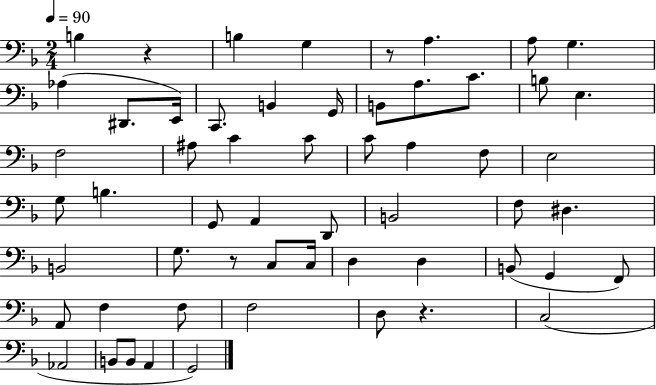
{
  \clef bass
  \numericTimeSignature
  \time 2/4
  \key f \major
  \tempo 4 = 90
  b4 r4 | b4 g4 | r8 a4. | a8 g4. | \break aes4( dis,8. e,16) | c,8. b,4 g,16 | b,8 a8. c'8. | b8 e4. | \break f2 | ais8 c'4 c'8 | c'8 a4 f8 | e2 | \break g8 b4. | g,8 a,4 d,8 | b,2 | f8 dis4. | \break b,2 | g8. r8 c8 c16 | d4 d4 | b,8( g,4 f,8) | \break a,8 f4 f8 | f2 | d8 r4. | c2( | \break aes,2 | b,8 b,8 a,4 | g,2) | \bar "|."
}